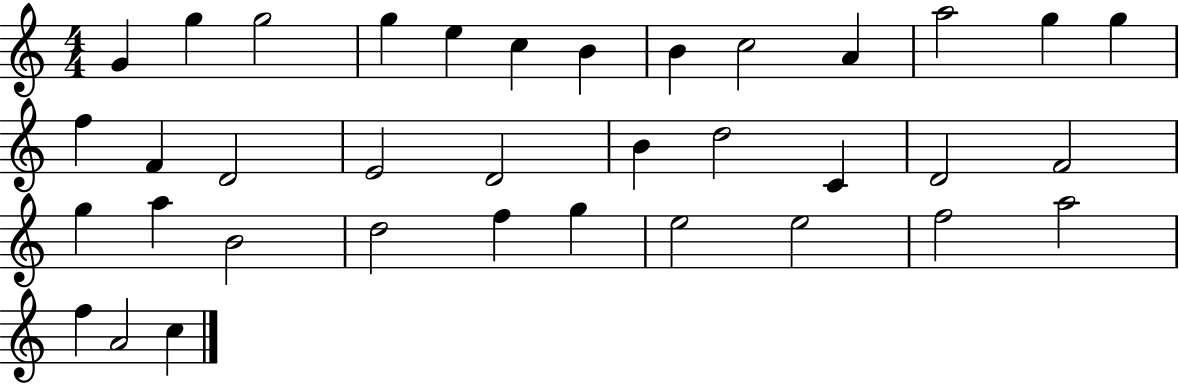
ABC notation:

X:1
T:
M:4/4
L:1/8
K:C
G2 g2 g4 | g2 e2 c2 B2 | B2 c4 A2 | a4 g2 g2 |
f2 F2 D4 | E4 D4 | B2 d4 C2 | D4 F4 |
g2 a2 B4 | d4 f2 g2 | e4 e4 | f4 a4 |
f2 A4 c2 |]